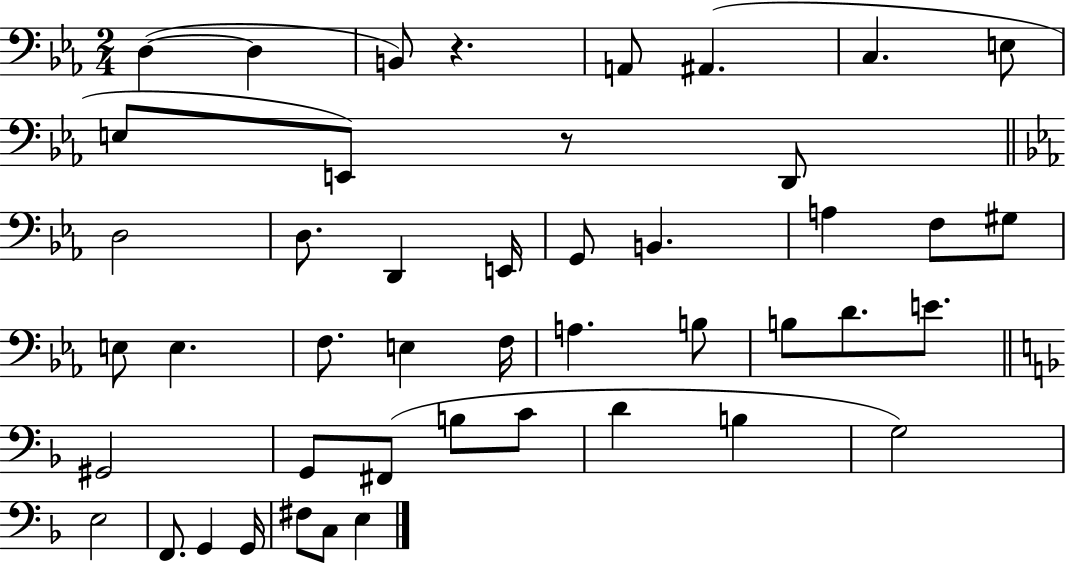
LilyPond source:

{
  \clef bass
  \numericTimeSignature
  \time 2/4
  \key ees \major
  d4~( d4 | b,8) r4. | a,8 ais,4.( | c4. e8 | \break e8 e,8) r8 d,8 | \bar "||" \break \key ees \major d2 | d8. d,4 e,16 | g,8 b,4. | a4 f8 gis8 | \break e8 e4. | f8. e4 f16 | a4. b8 | b8 d'8. e'8. | \break \bar "||" \break \key f \major gis,2 | g,8 fis,8( b8 c'8 | d'4 b4 | g2) | \break e2 | f,8. g,4 g,16 | fis8 c8 e4 | \bar "|."
}